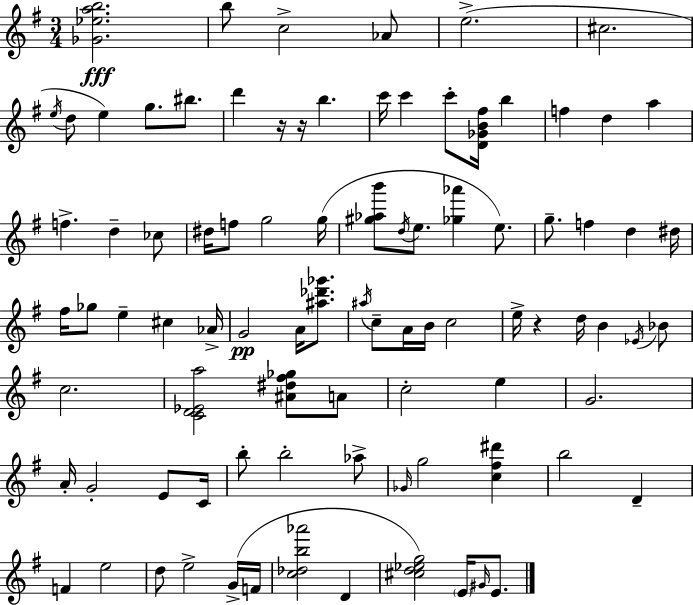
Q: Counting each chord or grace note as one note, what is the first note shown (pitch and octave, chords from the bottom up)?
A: [Gb4,Eb5,A5,B5]